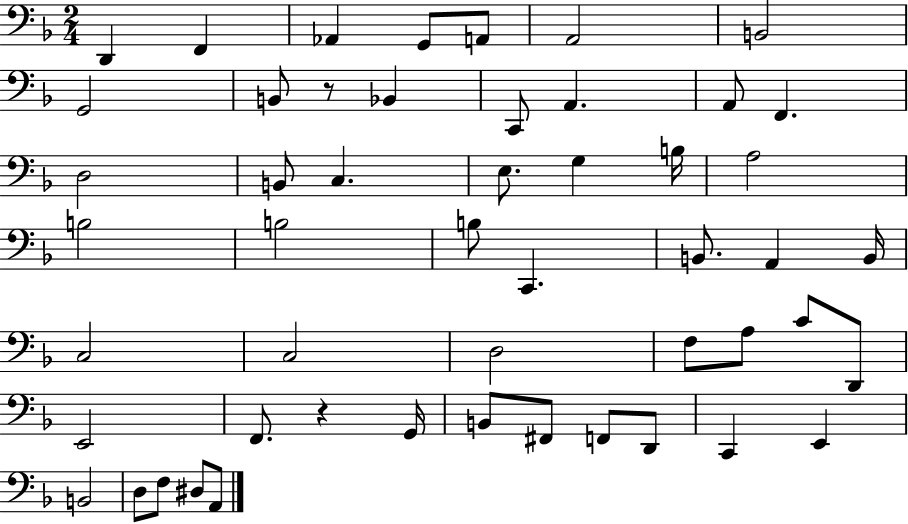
{
  \clef bass
  \numericTimeSignature
  \time 2/4
  \key f \major
  d,4 f,4 | aes,4 g,8 a,8 | a,2 | b,2 | \break g,2 | b,8 r8 bes,4 | c,8 a,4. | a,8 f,4. | \break d2 | b,8 c4. | e8. g4 b16 | a2 | \break b2 | b2 | b8 c,4. | b,8. a,4 b,16 | \break c2 | c2 | d2 | f8 a8 c'8 d,8 | \break e,2 | f,8. r4 g,16 | b,8 fis,8 f,8 d,8 | c,4 e,4 | \break b,2 | d8 f8 dis8 a,8 | \bar "|."
}